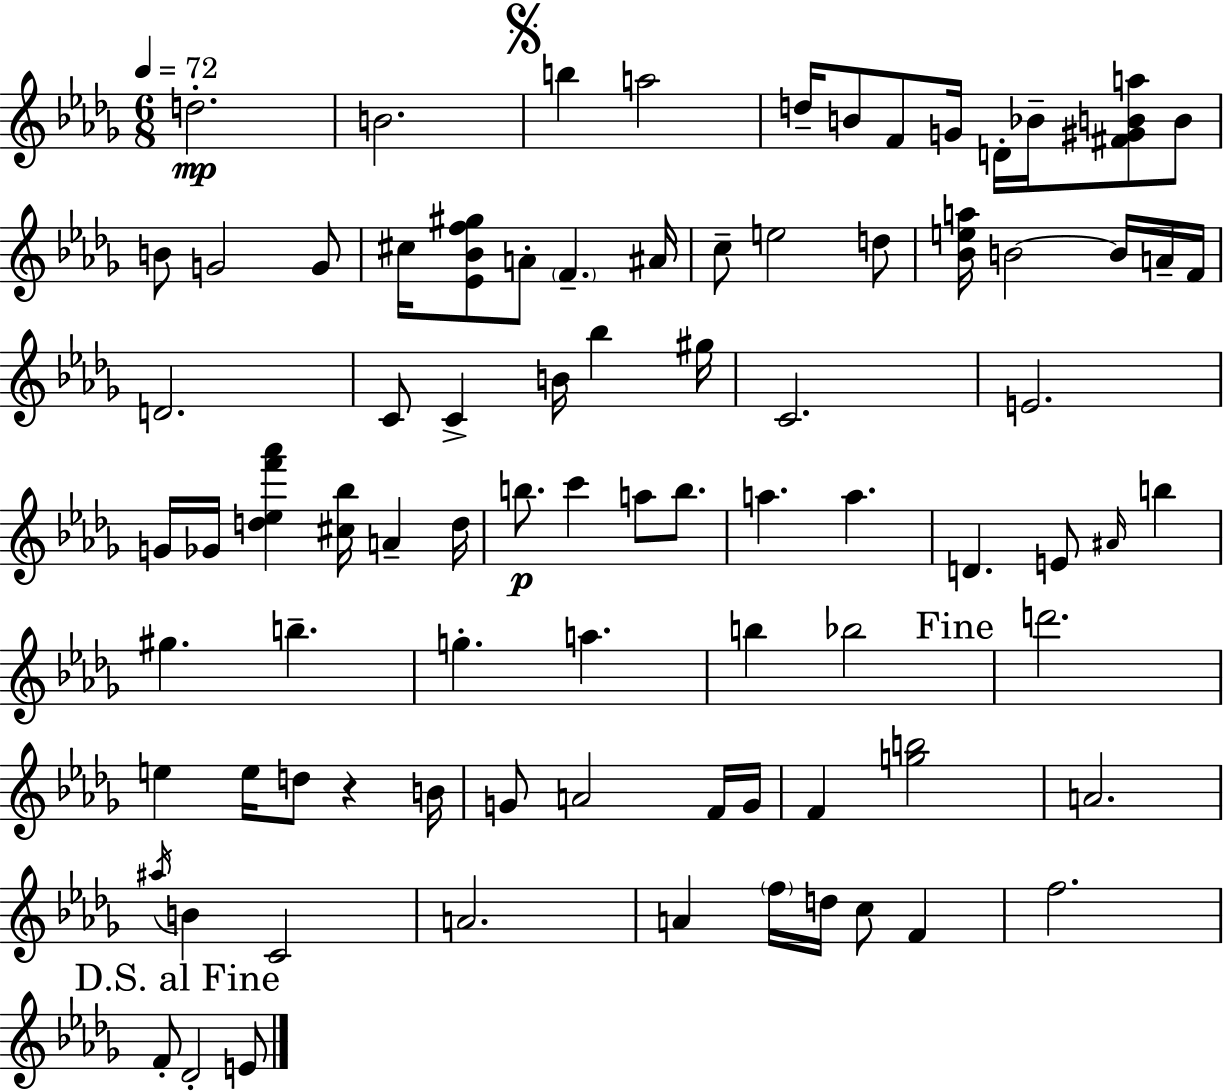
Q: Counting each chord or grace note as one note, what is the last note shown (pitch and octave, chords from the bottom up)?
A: E4